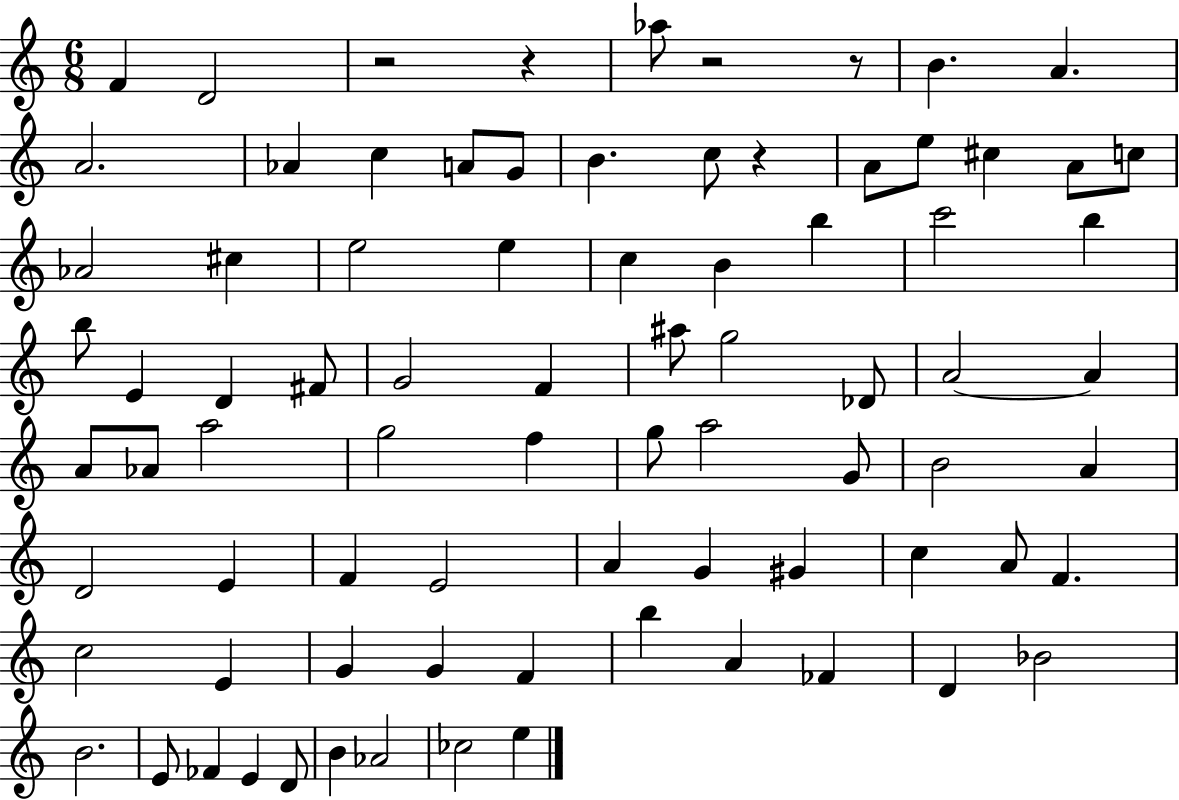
F4/q D4/h R/h R/q Ab5/e R/h R/e B4/q. A4/q. A4/h. Ab4/q C5/q A4/e G4/e B4/q. C5/e R/q A4/e E5/e C#5/q A4/e C5/e Ab4/h C#5/q E5/h E5/q C5/q B4/q B5/q C6/h B5/q B5/e E4/q D4/q F#4/e G4/h F4/q A#5/e G5/h Db4/e A4/h A4/q A4/e Ab4/e A5/h G5/h F5/q G5/e A5/h G4/e B4/h A4/q D4/h E4/q F4/q E4/h A4/q G4/q G#4/q C5/q A4/e F4/q. C5/h E4/q G4/q G4/q F4/q B5/q A4/q Fb4/q D4/q Bb4/h B4/h. E4/e Fb4/q E4/q D4/e B4/q Ab4/h Cb5/h E5/q